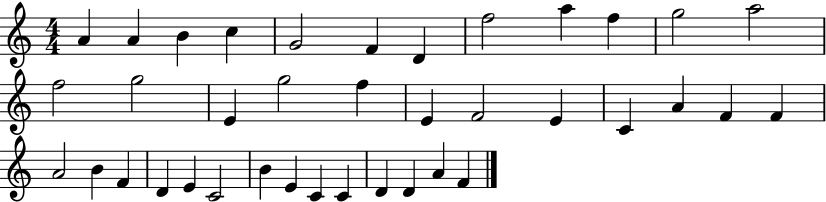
{
  \clef treble
  \numericTimeSignature
  \time 4/4
  \key c \major
  a'4 a'4 b'4 c''4 | g'2 f'4 d'4 | f''2 a''4 f''4 | g''2 a''2 | \break f''2 g''2 | e'4 g''2 f''4 | e'4 f'2 e'4 | c'4 a'4 f'4 f'4 | \break a'2 b'4 f'4 | d'4 e'4 c'2 | b'4 e'4 c'4 c'4 | d'4 d'4 a'4 f'4 | \break \bar "|."
}